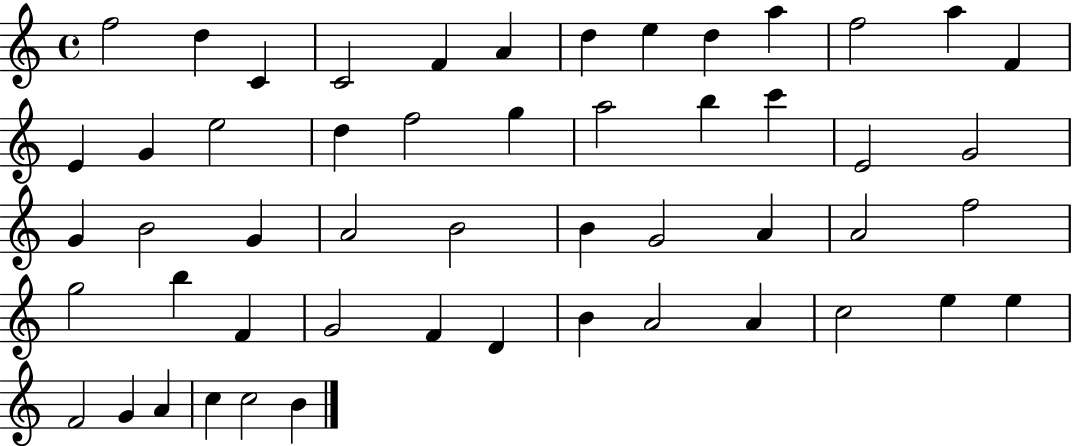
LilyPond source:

{
  \clef treble
  \time 4/4
  \defaultTimeSignature
  \key c \major
  f''2 d''4 c'4 | c'2 f'4 a'4 | d''4 e''4 d''4 a''4 | f''2 a''4 f'4 | \break e'4 g'4 e''2 | d''4 f''2 g''4 | a''2 b''4 c'''4 | e'2 g'2 | \break g'4 b'2 g'4 | a'2 b'2 | b'4 g'2 a'4 | a'2 f''2 | \break g''2 b''4 f'4 | g'2 f'4 d'4 | b'4 a'2 a'4 | c''2 e''4 e''4 | \break f'2 g'4 a'4 | c''4 c''2 b'4 | \bar "|."
}